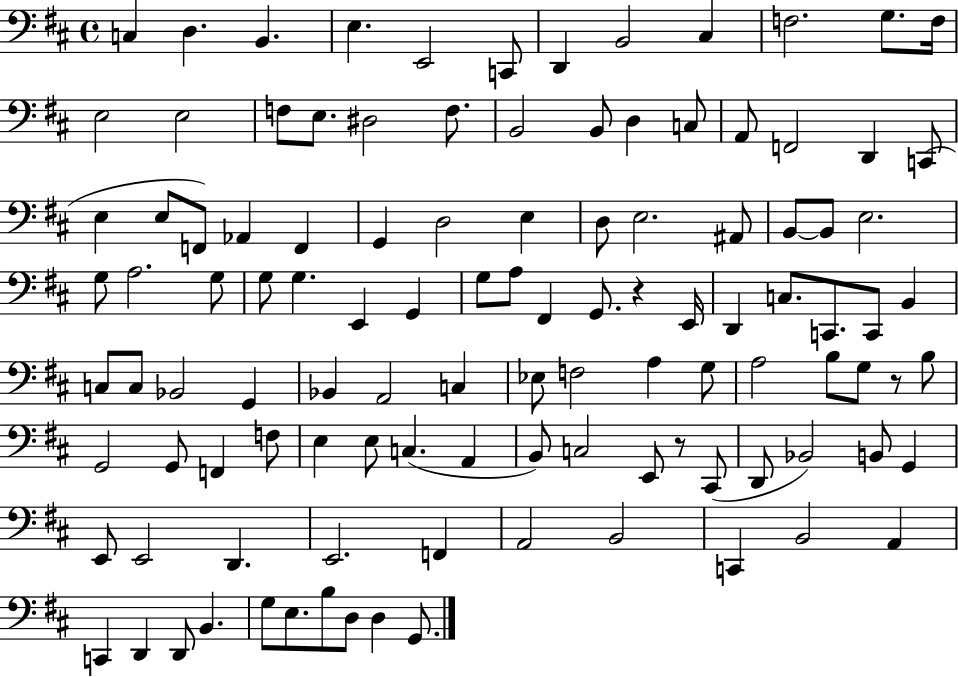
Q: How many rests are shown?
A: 3